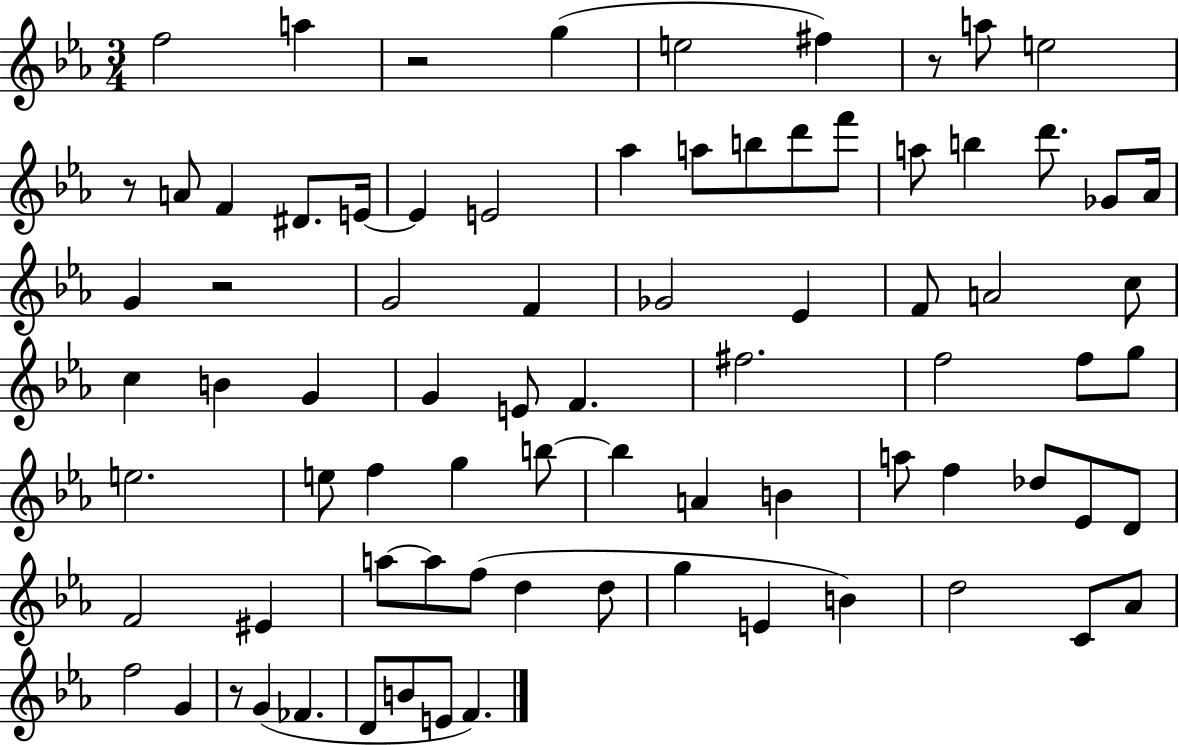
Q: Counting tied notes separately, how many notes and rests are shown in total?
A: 80